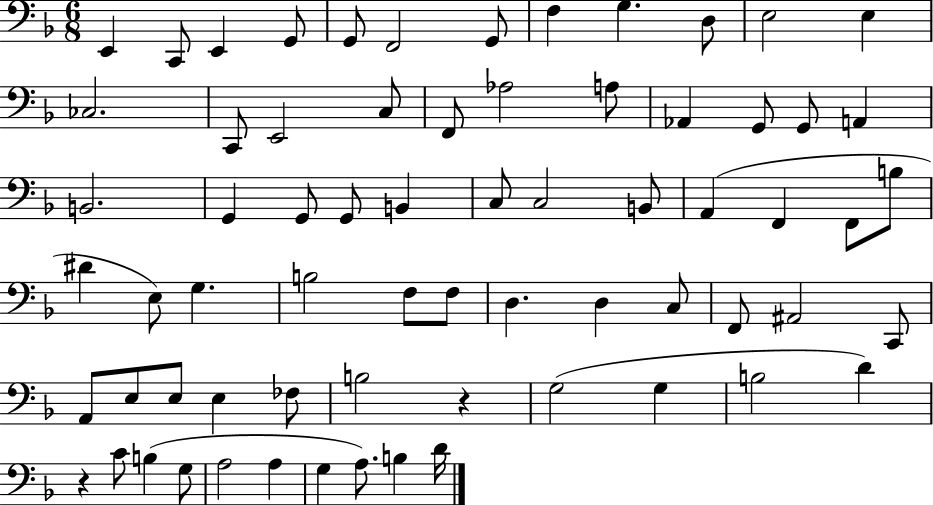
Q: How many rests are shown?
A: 2